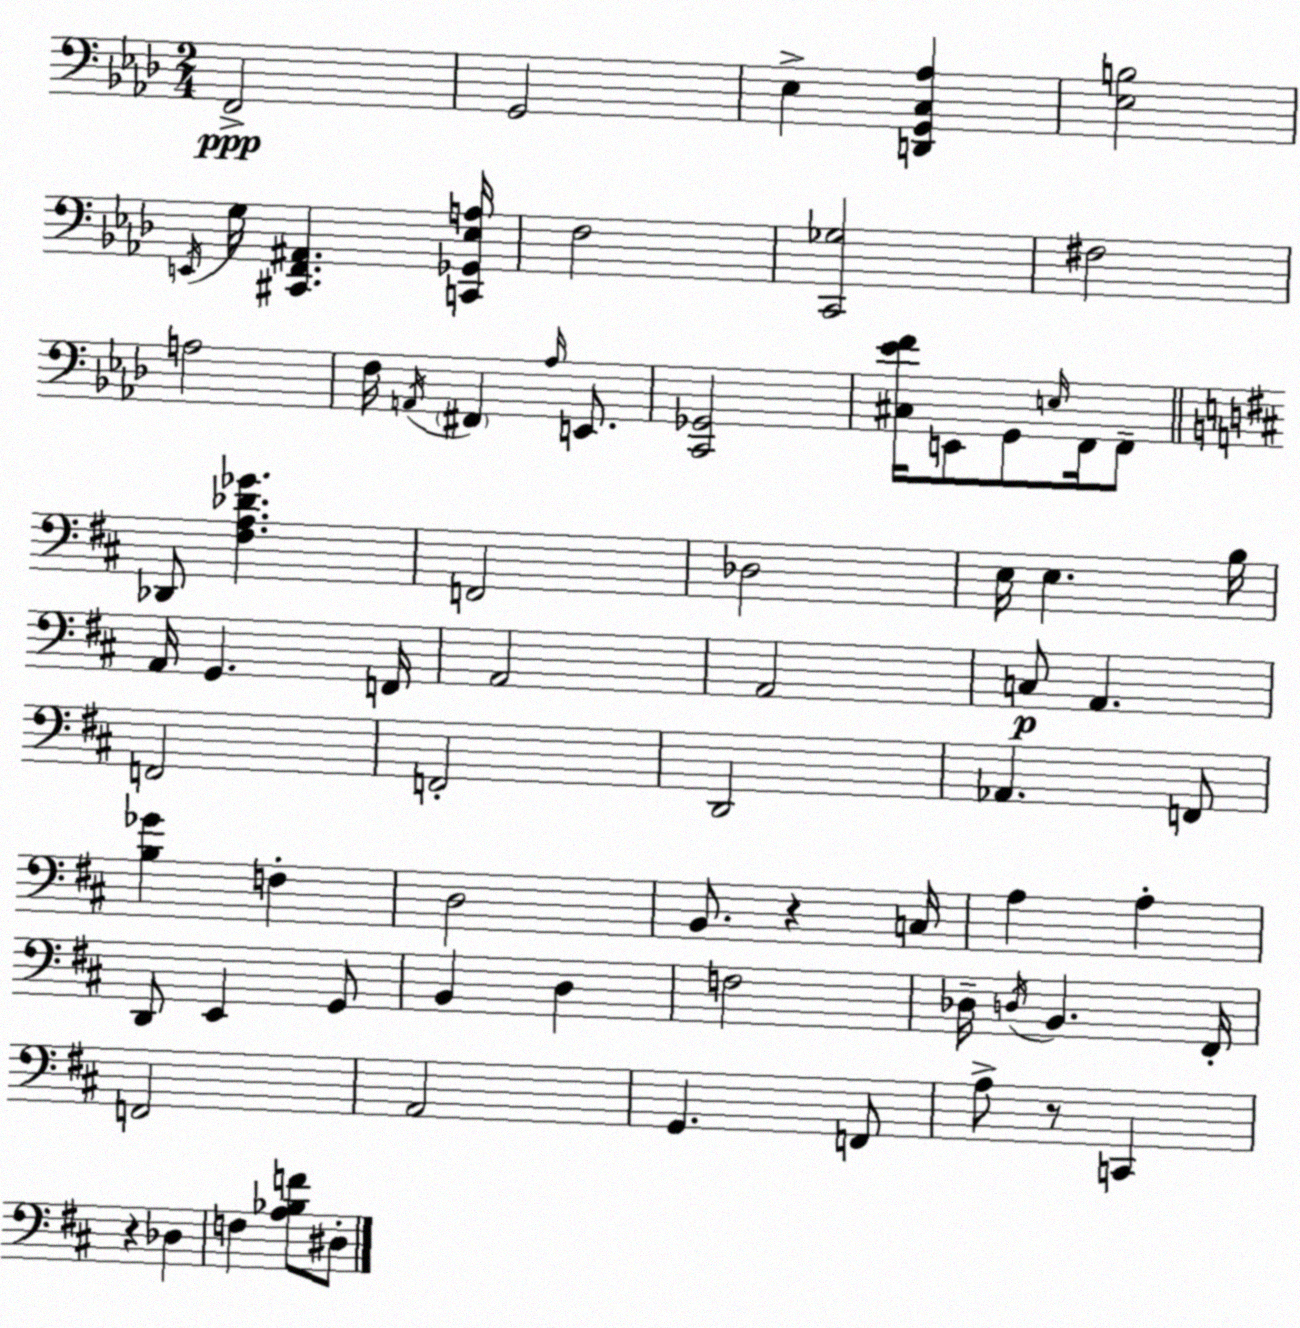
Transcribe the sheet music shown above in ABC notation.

X:1
T:
M:2/4
L:1/8
K:Ab clef=bass
!ppp!!accent!F,,4 | G,,4 | !accent!E,2 [=D,,G,,C,A,]2 | [E,=B,]4 |
{/=E,,/2} G,/2 [^C,,F,,^A,,]3 [=C,,_G,,_E,=A,]/2 | F,4 | [C,,_G,]4 | ^F,4 |
=A,4 | F,/2 {/=A,,/2} ^F,,2 {_A,/2} =E,,3/2 | [C,,_G,,]4 | [^C,EF]/2 =E,, G,, {=E,/2} F,,/2 !tenuto!F,, ||
K:D clef=bass
_D,, [F,A,_D_G]3 | =F,,4 | _D,4 | E,/2 E,3 B,/2 |
A,,/2 G,,3 =F,,/2 | A,,4 | A,,4 | !p!=C, A,,3 |
=F,,4 | .=F,,4 | D,,4 | _A,,3 =F,, |
[B,_G]2 .=F,2 | D,4 | B,,3/2 z2 =C,/2 | A,2 .A,2 |
D,, E,,2 G,, | B,,2 D,2 | =F,4 | !tenuto!_D,/2 {/=D,/2} B,,3 .F,,/2 |
=F,,4 | A,,4 | G,,3 =F,, | !accent!A, z =C,,2 |
z2 _D,2 | =F,2 [A,_B,=F] .^D, |]